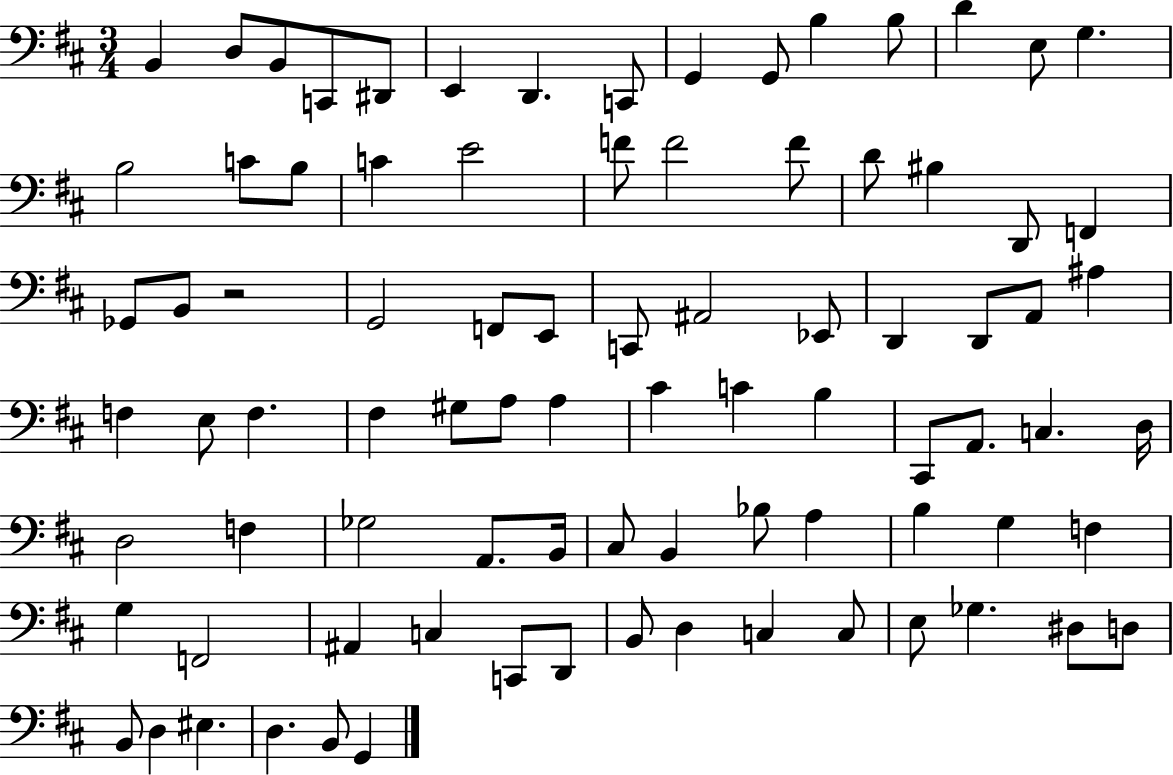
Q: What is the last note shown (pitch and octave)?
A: G2